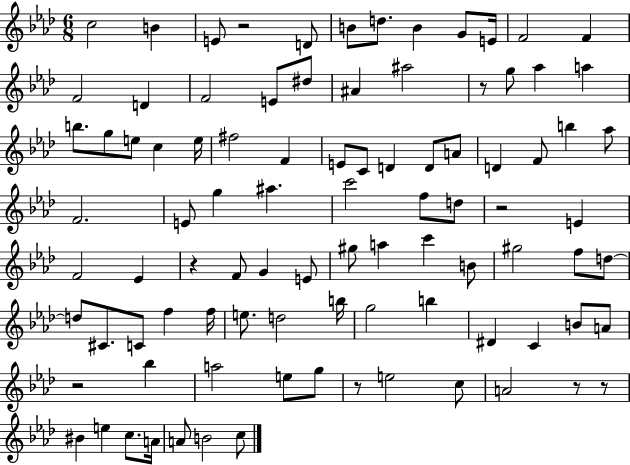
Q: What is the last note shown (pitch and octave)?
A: C5